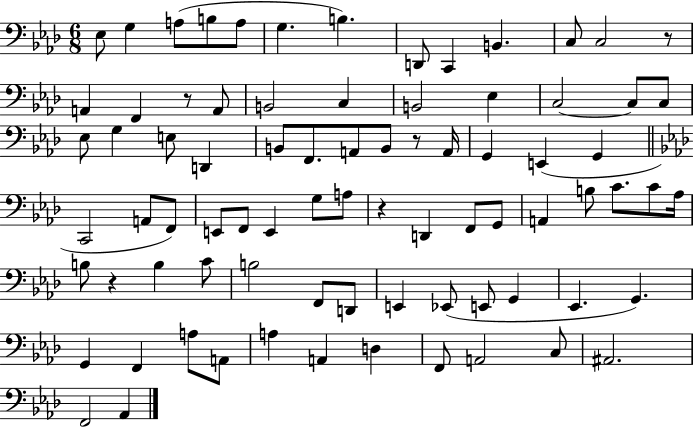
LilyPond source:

{
  \clef bass
  \numericTimeSignature
  \time 6/8
  \key aes \major
  ees8 g4 a8( b8 a8 | g4. b4.) | d,8 c,4 b,4. | c8 c2 r8 | \break a,4 f,4 r8 a,8 | b,2 c4 | b,2 ees4 | c2~ c8 c8 | \break ees8 g4 e8 d,4 | b,8 f,8. a,8 b,8 r8 a,16 | g,4 e,4( g,4 | \bar "||" \break \key aes \major c,2 a,8 f,8) | e,8 f,8 e,4 g8 a8 | r4 d,4 f,8 g,8 | a,4 b8 c'8. c'8 aes16 | \break b8 r4 b4 c'8 | b2 f,8 d,8 | e,4 ees,8( e,8 g,4 | ees,4. g,4.) | \break g,4 f,4 a8 a,8 | a4 a,4 d4 | f,8 a,2 c8 | ais,2. | \break f,2 aes,4 | \bar "|."
}